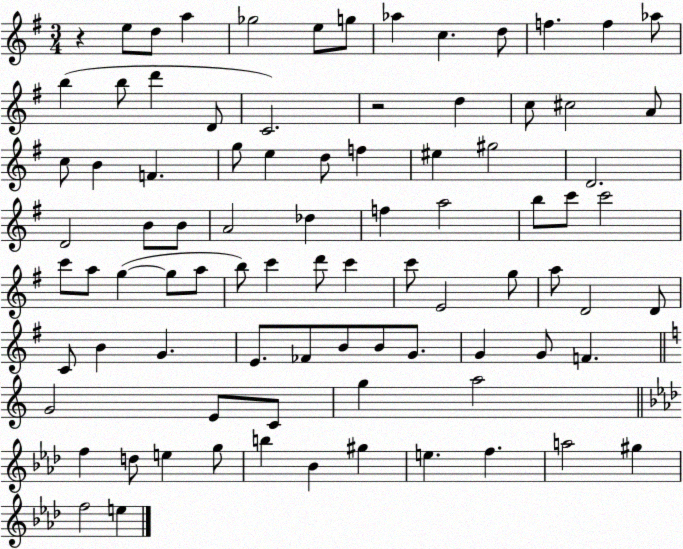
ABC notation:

X:1
T:
M:3/4
L:1/8
K:G
z2 e d a2 | _g4 e =g | _a2 c3 d | =f3 =f2 _a |
(b2 b d'2 D | C6) | z4 d2 | c ^c4 A |
c B2 =F3 | g e2 d =f2 | ^e2 ^g4 | D6 |
D4 B B | A4 _d2 | =f2 a4 | b c' c'4 |
c' a (g2- g a | b) c'2 d' c'2 | c' E4 g | a D4 D |
C B2 G3 | E3/2 _F B B G3/2 | G2 G =F3 ||
K:C
G4 E C | g2 a4 ||
K:Ab
f2 =d =e2 g | =b2 _B2 ^g2 | =e3 f3 | =a4 ^g2 |
f4 =e2 |]